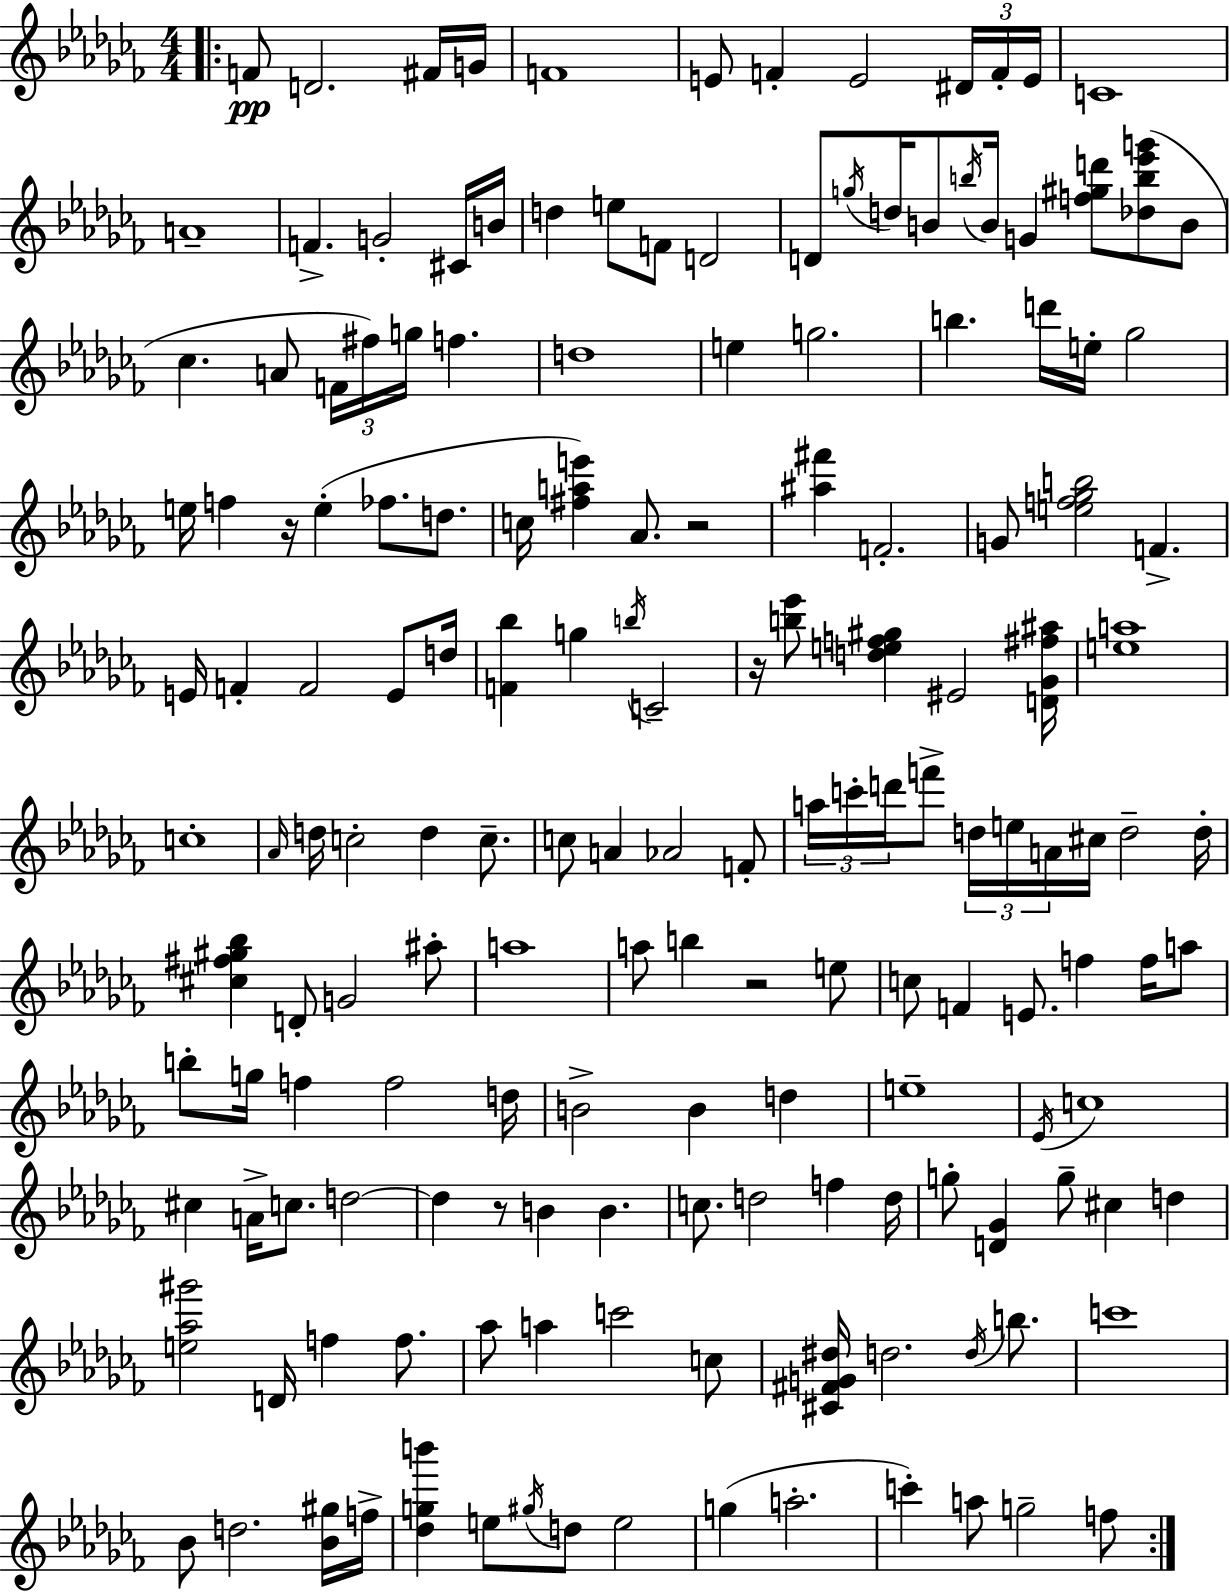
F4/e D4/h. F#4/s G4/s F4/w E4/e F4/q E4/h 3(D#4/s F4/s E4/s) C4/w A4/w F4/q. G4/h C#4/s B4/s D5/q E5/e F4/e D4/h D4/e {G5/s} D5/s B4/e {B5/s} B4/s G4/q [F5,G#5,D6]/e [Db5,B5,Eb6,G6]/e B4/e Cb5/q. A4/e 3(F4/s F#5/s G5/s) F5/q. D5/w E5/q G5/h. B5/q. D6/s E5/s Gb5/h E5/s F5/q R/s E5/q Fb5/e. D5/e. C5/s [F#5,A5,E6]/q Ab4/e. R/h [A#5,F#6]/q F4/h. G4/e [E5,F5,Gb5,B5]/h F4/q. E4/s F4/q F4/h E4/e D5/s [F4,Bb5]/q G5/q {B5/s} C4/h R/s [B5,Eb6]/e [D5,E5,F5,G#5]/q E#4/h [D4,Gb4,F#5,A#5]/s [E5,A5]/w C5/w {Ab4/s} D5/s C5/h D5/q C5/e. C5/e A4/q Ab4/h F4/e 3(A5/s C6/s D6/s) F6/e 3(D5/s E5/s A4/s) C#5/s D5/h D5/s [C#5,F#5,G#5,Bb5]/q D4/e G4/h A#5/e A5/w A5/e B5/q R/h E5/e C5/e F4/q E4/e. F5/q F5/s A5/e B5/e G5/s F5/q F5/h D5/s B4/h B4/q D5/q E5/w {Eb4/s} C5/w C#5/q A4/s C5/e. D5/h D5/q R/e B4/q B4/q. C5/e. D5/h F5/q D5/s G5/e [D4,Gb4]/q G5/e C#5/q D5/q [E5,Ab5,G#6]/h D4/s F5/q F5/e. Ab5/e A5/q C6/h C5/e [C#4,F#4,G4,D#5]/s D5/h. {D5/s} B5/e. C6/w Bb4/e D5/h. [Bb4,G#5]/s F5/s [Db5,G5,B6]/q E5/e {G#5/s} D5/e E5/h G5/q A5/h. C6/q A5/e G5/h F5/e